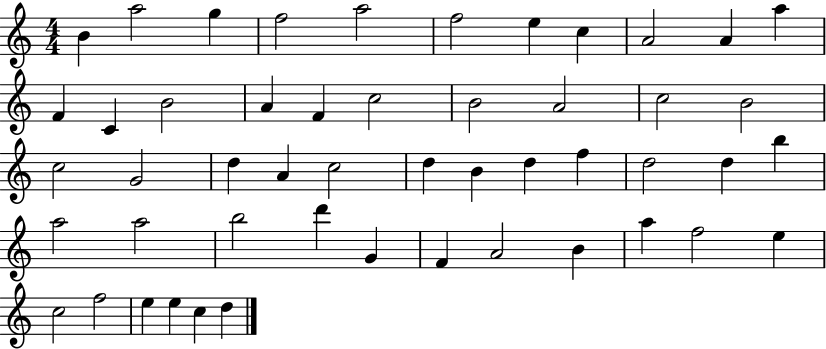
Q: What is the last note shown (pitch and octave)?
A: D5